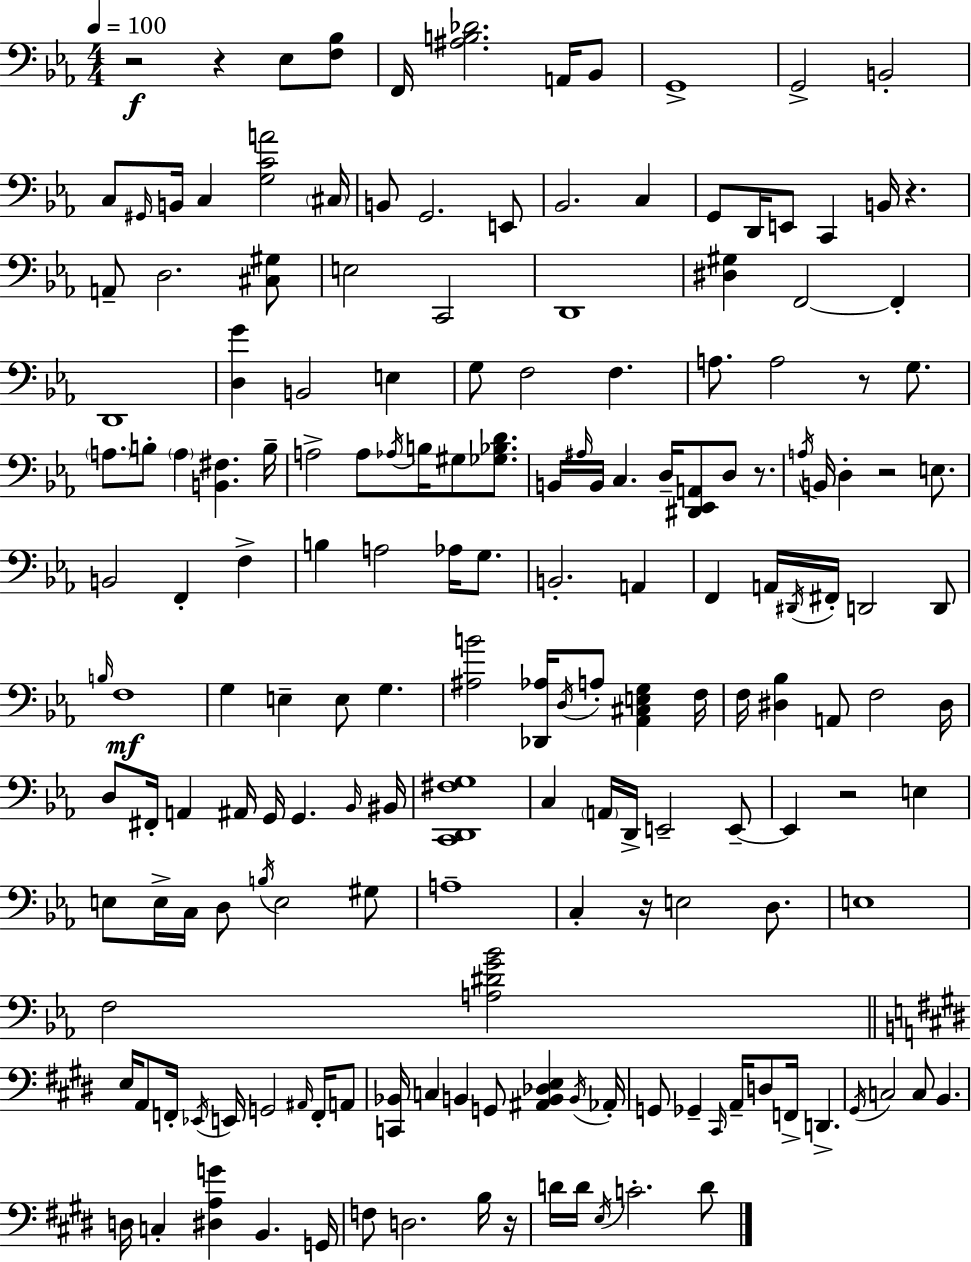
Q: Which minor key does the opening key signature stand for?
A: C minor